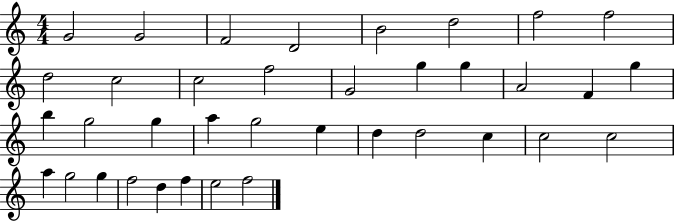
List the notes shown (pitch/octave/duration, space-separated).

G4/h G4/h F4/h D4/h B4/h D5/h F5/h F5/h D5/h C5/h C5/h F5/h G4/h G5/q G5/q A4/h F4/q G5/q B5/q G5/h G5/q A5/q G5/h E5/q D5/q D5/h C5/q C5/h C5/h A5/q G5/h G5/q F5/h D5/q F5/q E5/h F5/h